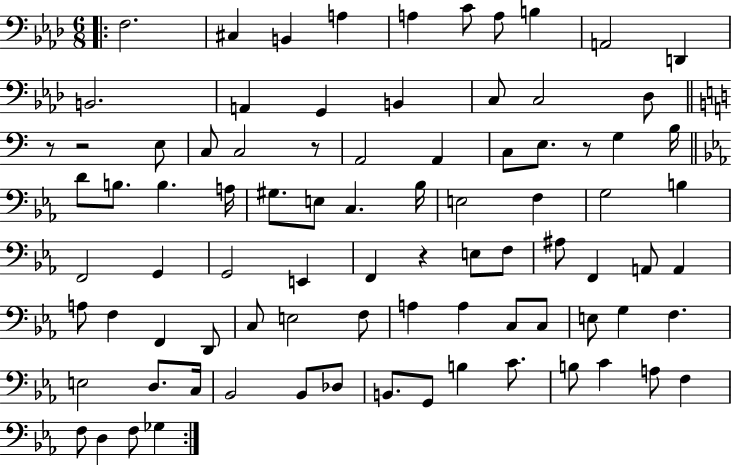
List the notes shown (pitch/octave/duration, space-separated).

F3/h. C#3/q B2/q A3/q A3/q C4/e A3/e B3/q A2/h D2/q B2/h. A2/q G2/q B2/q C3/e C3/h Db3/e R/e R/h E3/e C3/e C3/h R/e A2/h A2/q C3/e E3/e. R/e G3/q B3/s D4/e B3/e. B3/q. A3/s G#3/e. E3/e C3/q. Bb3/s E3/h F3/q G3/h B3/q F2/h G2/q G2/h E2/q F2/q R/q E3/e F3/e A#3/e F2/q A2/e A2/q A3/e F3/q F2/q D2/e C3/e E3/h F3/e A3/q A3/q C3/e C3/e E3/e G3/q F3/q. E3/h D3/e. C3/s Bb2/h Bb2/e Db3/e B2/e. G2/e B3/q C4/e. B3/e C4/q A3/e F3/q F3/e D3/q F3/e Gb3/q